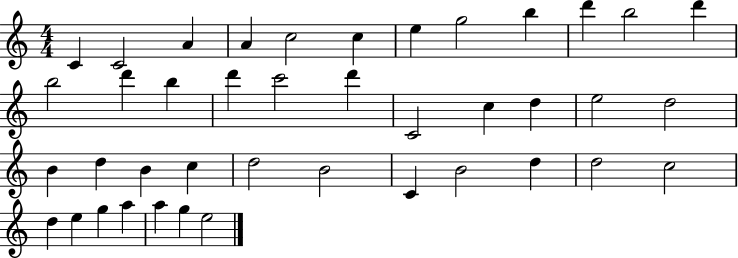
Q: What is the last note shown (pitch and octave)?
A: E5